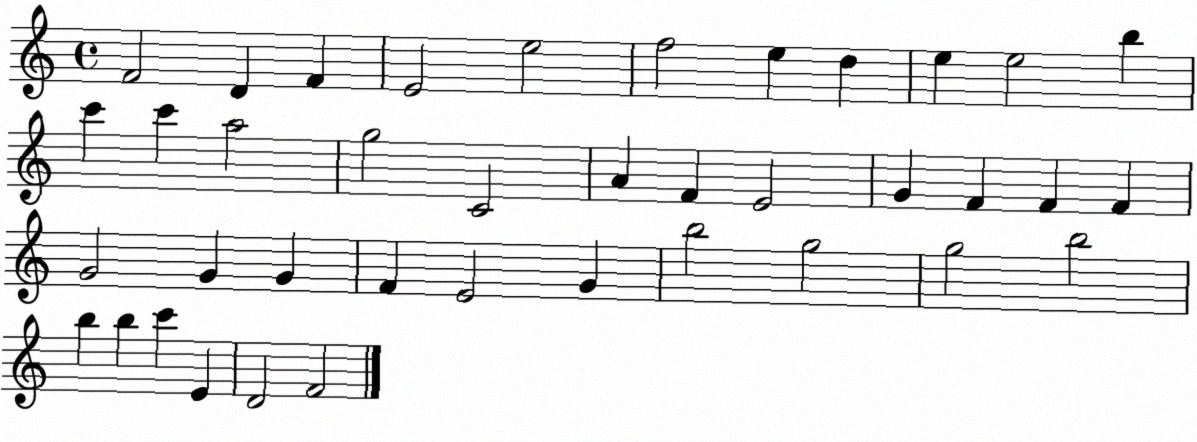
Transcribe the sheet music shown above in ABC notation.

X:1
T:
M:C
L:1/8
K:C
F4 D2 F2 | E4 e4 | f4 e2 d2 | e2 e4 b2 |
c'2 c'2 a4 | g4 C4 | A2 F2 E4 | G2 F2 F2 F2 |
G4 G2 G2 | F2 E4 G2 | b4 g4 | g4 b4 |
b2 b2 c'2 E2 | D4 F4 |]